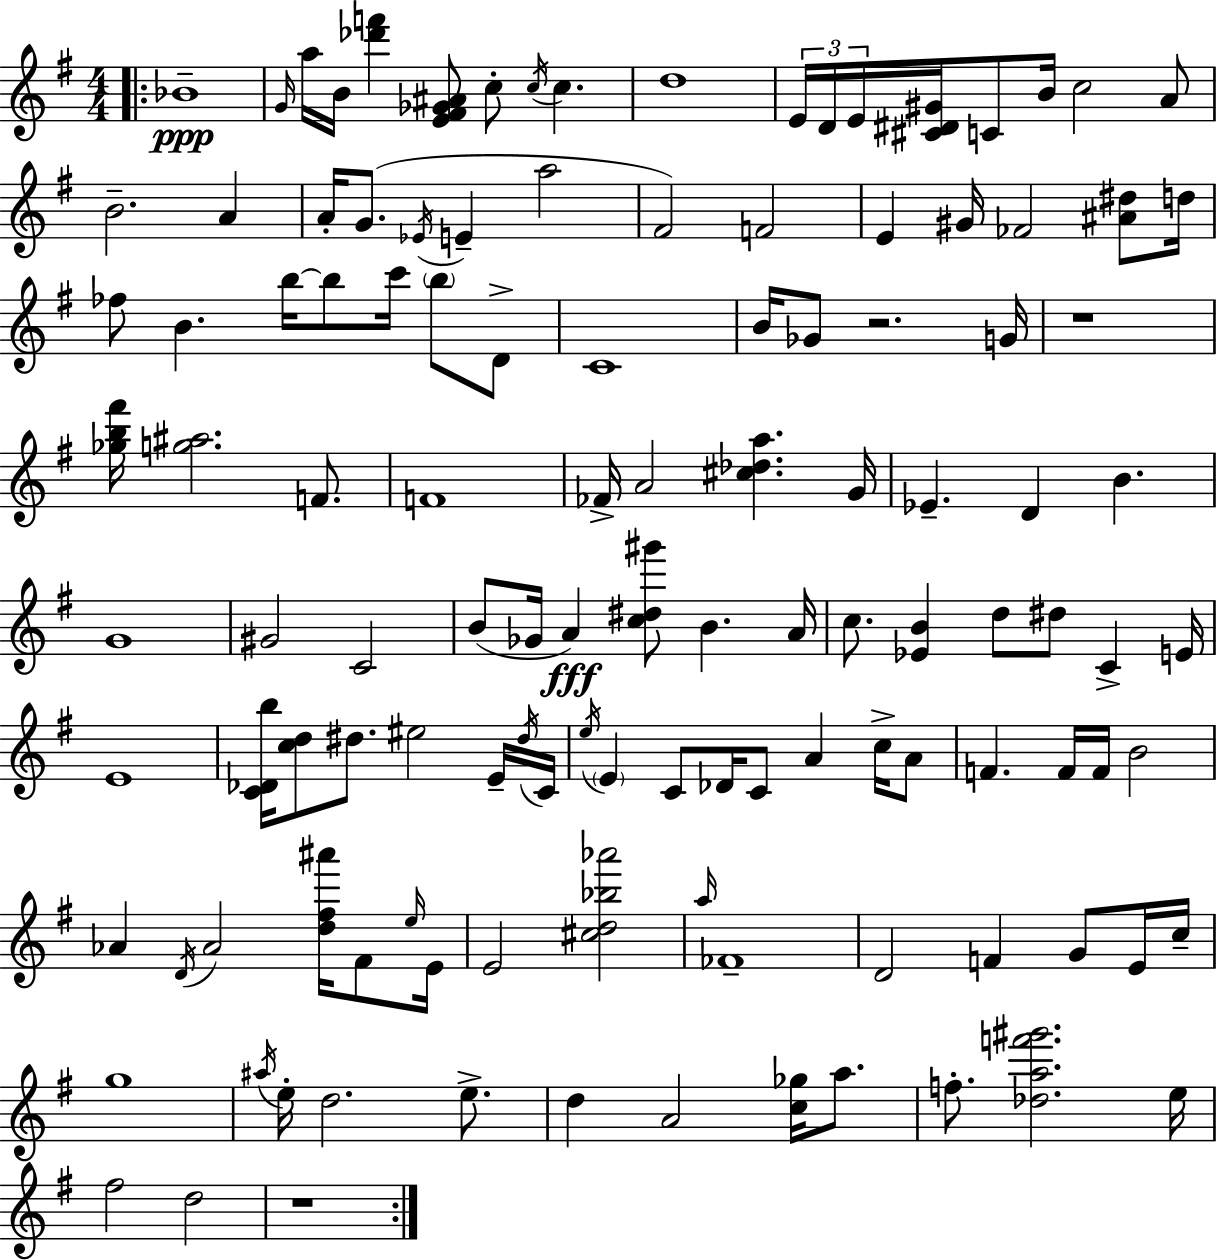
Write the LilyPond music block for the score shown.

{
  \clef treble
  \numericTimeSignature
  \time 4/4
  \key e \minor
  \repeat volta 2 { \bar ".|:" bes'1--\ppp | \grace { g'16 } a''16 b'16 <des''' f'''>4 <e' fis' ges' ais'>8 c''8-. \acciaccatura { c''16 } c''4. | d''1 | \tuplet 3/2 { e'16 d'16 e'16 } <cis' dis' gis'>16 c'8 b'16 c''2 a'8 | \break b'2.-- a'4 | a'16-. g'8.( \acciaccatura { ees'16 } e'4-- a''2 | fis'2) f'2 | e'4 gis'16 fes'2 <ais' dis''>8 d''16 | \break fes''8 b'4. b''16~ b''8 c'''16 \parenthesize b''8 d'8-> | c'1 | b'16 ges'8 r2. g'16 | r1 | \break <ges'' b'' fis'''>16 <g'' ais''>2. f'8. | f'1 | fes'16-> a'2 <cis'' des'' a''>4. g'16 | ees'4.-- d'4 b'4. | \break g'1 | gis'2 c'2 | b'8( ges'16 a'4\fff) <c'' dis'' gis'''>8 b'4. a'16 | c''8. <ees' b'>4 d''8 dis''8 c'4-> e'16 | \break e'1 | <c' des' b''>16 <c'' d''>8 dis''8. eis''2 e'16-- \acciaccatura { dis''16 } c'16 | \acciaccatura { e''16 } \parenthesize e'4 c'8 des'16 c'8 a'4 c''16-> a'8 | f'4. f'16 f'16 b'2 | \break aes'4 \acciaccatura { d'16 } aes'2 <d'' fis'' ais'''>16 fis'8 \grace { e''16 } e'16 | e'2 <cis'' d'' bes'' aes'''>2 | \grace { a''16 } fes'1-- | d'2 f'4 g'8 e'16 c''16-- | \break g''1 | \acciaccatura { ais''16 } e''16-. d''2. e''8.-> | d''4 a'2 <c'' ges''>16 a''8. | f''8.-. <des'' a'' f''' gis'''>2. e''16 | \break fis''2 d''2 | r1 | }
}